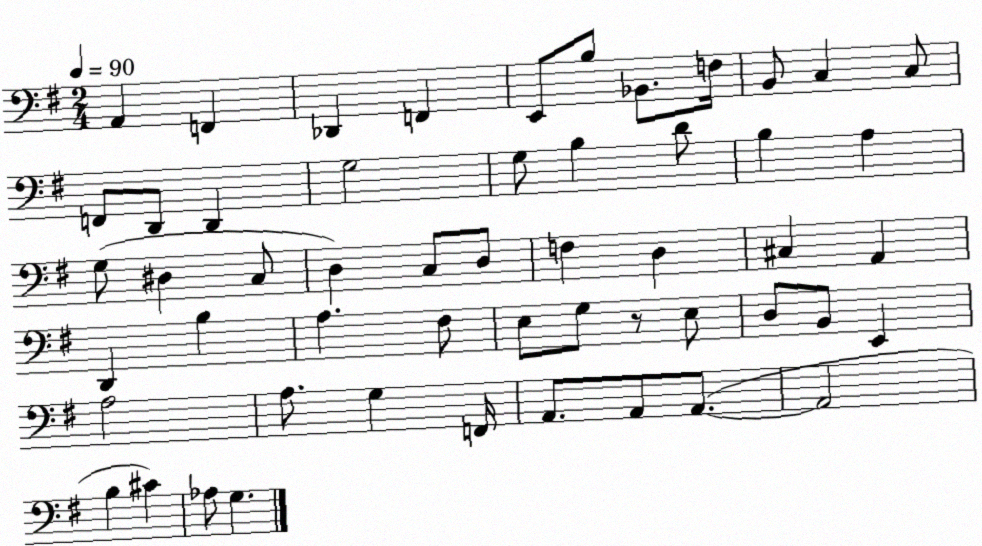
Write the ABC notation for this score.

X:1
T:
M:2/4
L:1/8
Q:1/4=90
K:G clef=bass
A,,2 =F,,2 | _D,,2 =F,,2 | E,, B, _B,,3/2 =F,/2 | B,, C,2 C, |
=F,, D,, D,,2 | G,4 | G, B,2 D | B,2 A,2 |
(G, ^D,2 C, | D,2) C, D, | =F,2 D,2 | ^C,2 A,,2 |
D,,2 B,2 | A,3 F, | E, G, z E, | D, B,, E,,2 |
A,4 | A,3/2 G,2 =F,,/2 | A,,3/2 A,, (A,,3/2- | A,,4 |
B,2 ^C2) | _A, G,3 |]